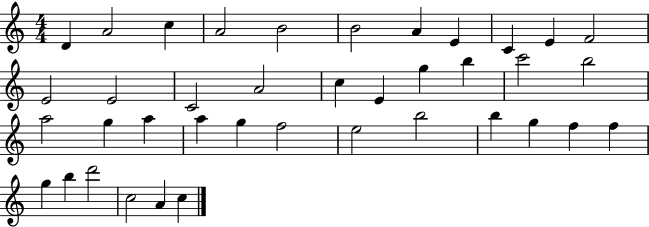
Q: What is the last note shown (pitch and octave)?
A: C5